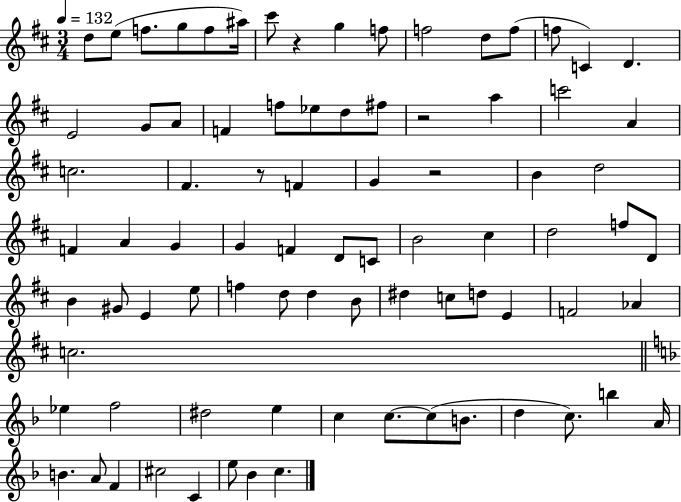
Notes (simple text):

D5/e E5/e F5/e. G5/e F5/e A#5/s C#6/e R/q G5/q F5/e F5/h D5/e F5/e F5/e C4/q D4/q. E4/h G4/e A4/e F4/q F5/e Eb5/e D5/e F#5/e R/h A5/q C6/h A4/q C5/h. F#4/q. R/e F4/q G4/q R/h B4/q D5/h F4/q A4/q G4/q G4/q F4/q D4/e C4/e B4/h C#5/q D5/h F5/e D4/e B4/q G#4/e E4/q E5/e F5/q D5/e D5/q B4/e D#5/q C5/e D5/e E4/q F4/h Ab4/q C5/h. Eb5/q F5/h D#5/h E5/q C5/q C5/e. C5/e B4/e. D5/q C5/e. B5/q A4/s B4/q. A4/e F4/q C#5/h C4/q E5/e Bb4/q C5/q.